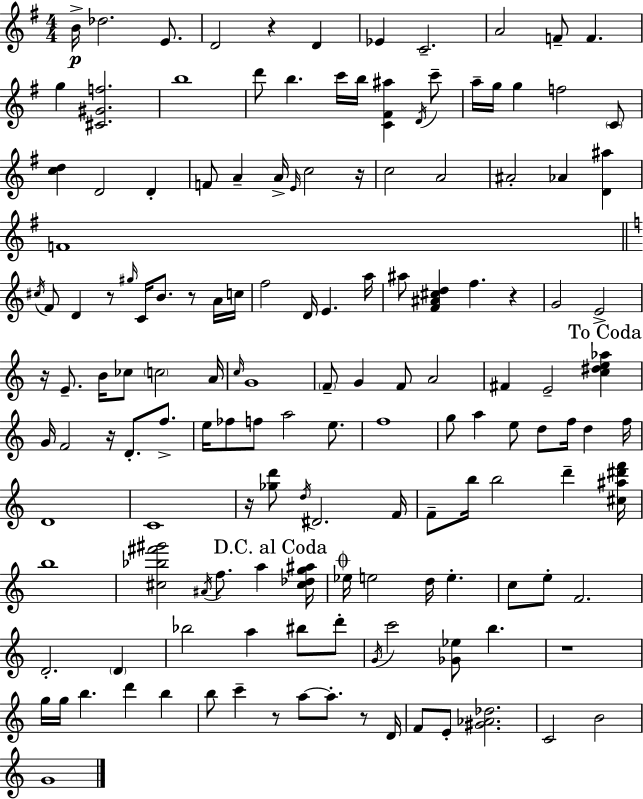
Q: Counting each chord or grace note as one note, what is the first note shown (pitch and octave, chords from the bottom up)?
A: B4